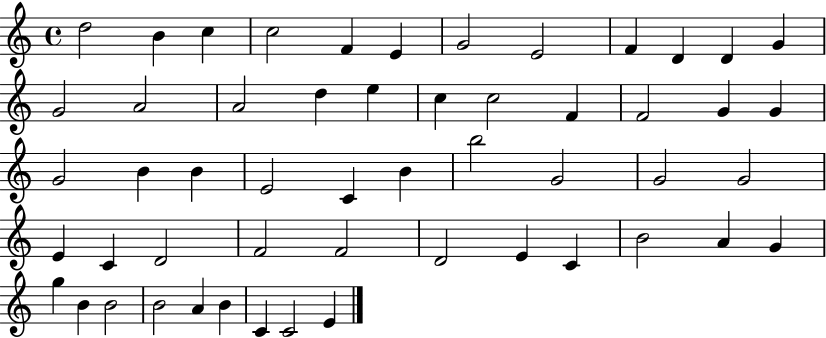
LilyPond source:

{
  \clef treble
  \time 4/4
  \defaultTimeSignature
  \key c \major
  d''2 b'4 c''4 | c''2 f'4 e'4 | g'2 e'2 | f'4 d'4 d'4 g'4 | \break g'2 a'2 | a'2 d''4 e''4 | c''4 c''2 f'4 | f'2 g'4 g'4 | \break g'2 b'4 b'4 | e'2 c'4 b'4 | b''2 g'2 | g'2 g'2 | \break e'4 c'4 d'2 | f'2 f'2 | d'2 e'4 c'4 | b'2 a'4 g'4 | \break g''4 b'4 b'2 | b'2 a'4 b'4 | c'4 c'2 e'4 | \bar "|."
}